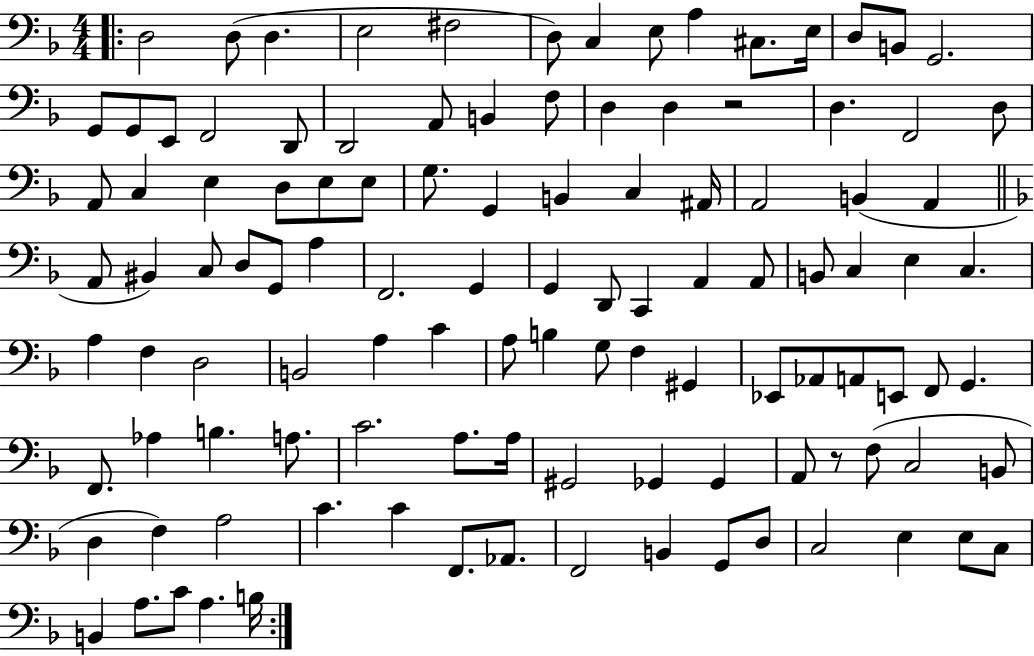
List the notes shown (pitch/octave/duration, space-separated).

D3/h D3/e D3/q. E3/h F#3/h D3/e C3/q E3/e A3/q C#3/e. E3/s D3/e B2/e G2/h. G2/e G2/e E2/e F2/h D2/e D2/h A2/e B2/q F3/e D3/q D3/q R/h D3/q. F2/h D3/e A2/e C3/q E3/q D3/e E3/e E3/e G3/e. G2/q B2/q C3/q A#2/s A2/h B2/q A2/q A2/e B#2/q C3/e D3/e G2/e A3/q F2/h. G2/q G2/q D2/e C2/q A2/q A2/e B2/e C3/q E3/q C3/q. A3/q F3/q D3/h B2/h A3/q C4/q A3/e B3/q G3/e F3/q G#2/q Eb2/e Ab2/e A2/e E2/e F2/e G2/q. F2/e. Ab3/q B3/q. A3/e. C4/h. A3/e. A3/s G#2/h Gb2/q Gb2/q A2/e R/e F3/e C3/h B2/e D3/q F3/q A3/h C4/q. C4/q F2/e. Ab2/e. F2/h B2/q G2/e D3/e C3/h E3/q E3/e C3/e B2/q A3/e. C4/e A3/q. B3/s